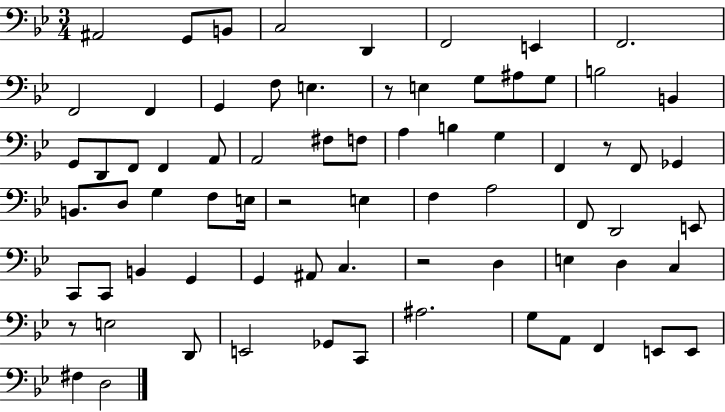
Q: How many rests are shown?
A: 5